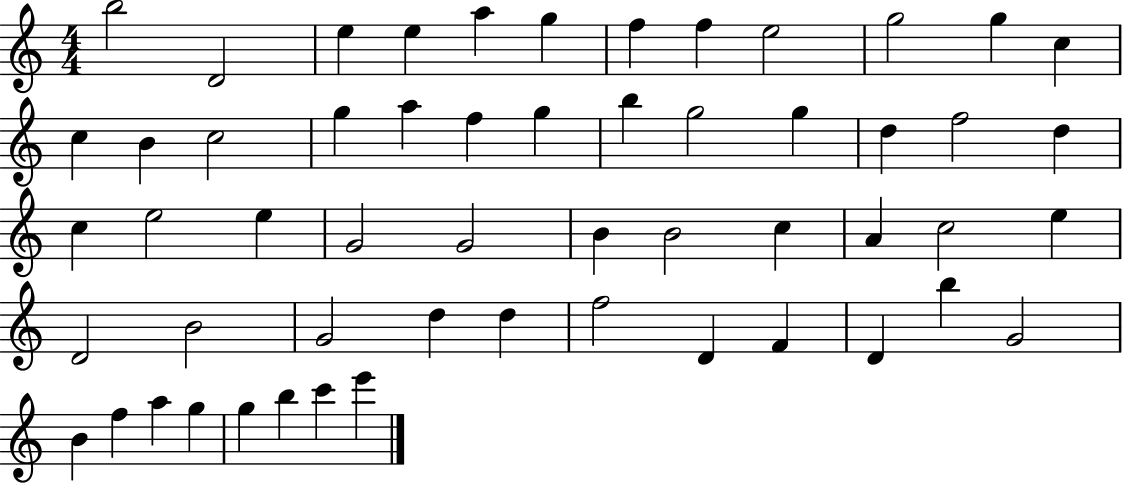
{
  \clef treble
  \numericTimeSignature
  \time 4/4
  \key c \major
  b''2 d'2 | e''4 e''4 a''4 g''4 | f''4 f''4 e''2 | g''2 g''4 c''4 | \break c''4 b'4 c''2 | g''4 a''4 f''4 g''4 | b''4 g''2 g''4 | d''4 f''2 d''4 | \break c''4 e''2 e''4 | g'2 g'2 | b'4 b'2 c''4 | a'4 c''2 e''4 | \break d'2 b'2 | g'2 d''4 d''4 | f''2 d'4 f'4 | d'4 b''4 g'2 | \break b'4 f''4 a''4 g''4 | g''4 b''4 c'''4 e'''4 | \bar "|."
}